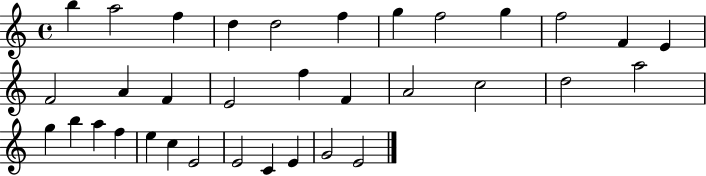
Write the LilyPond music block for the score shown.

{
  \clef treble
  \time 4/4
  \defaultTimeSignature
  \key c \major
  b''4 a''2 f''4 | d''4 d''2 f''4 | g''4 f''2 g''4 | f''2 f'4 e'4 | \break f'2 a'4 f'4 | e'2 f''4 f'4 | a'2 c''2 | d''2 a''2 | \break g''4 b''4 a''4 f''4 | e''4 c''4 e'2 | e'2 c'4 e'4 | g'2 e'2 | \break \bar "|."
}